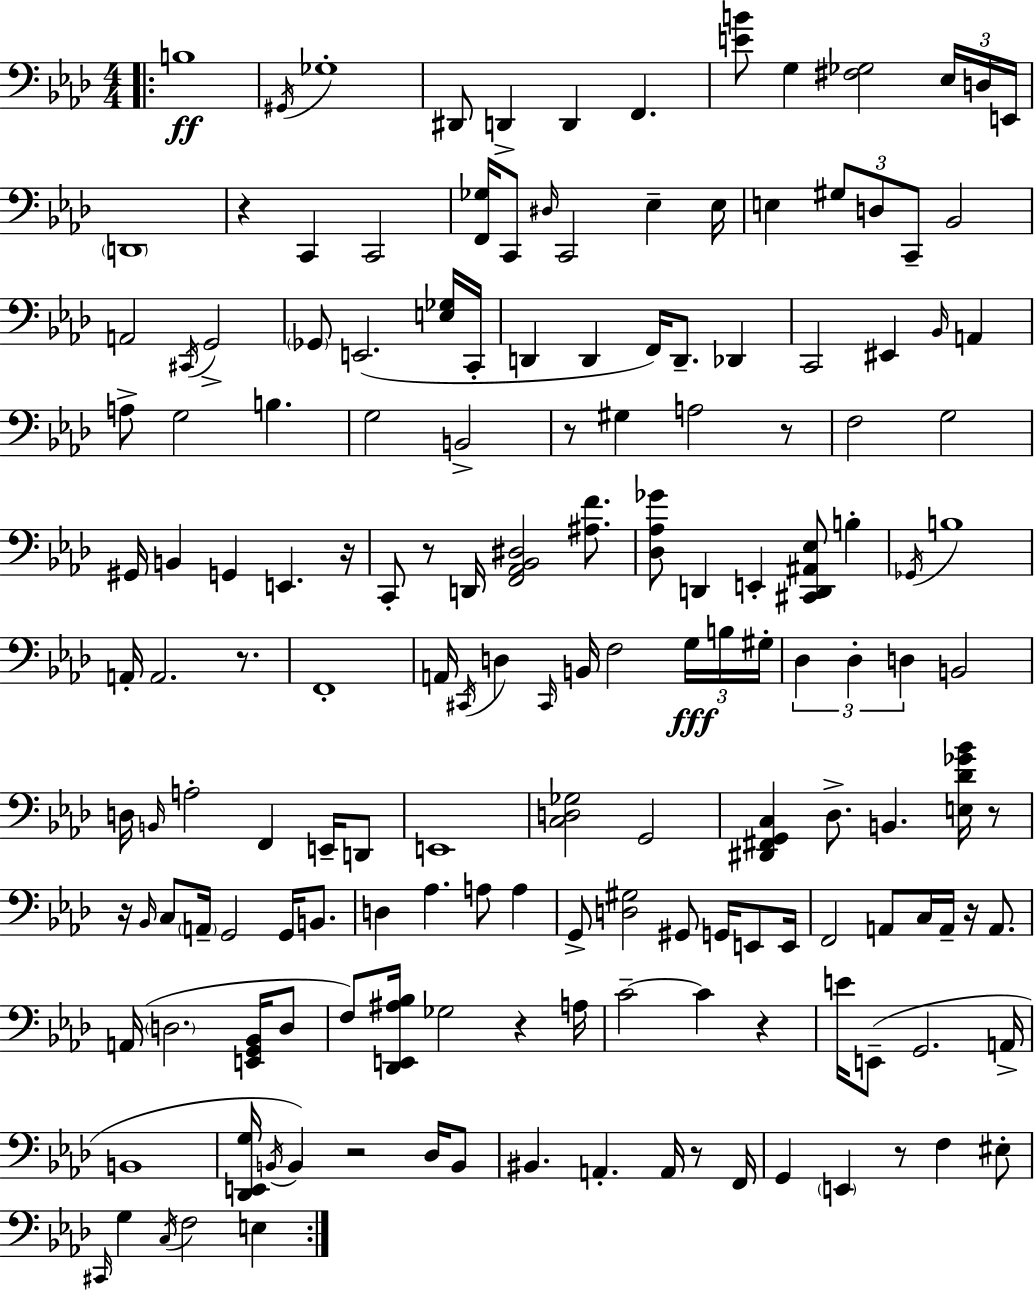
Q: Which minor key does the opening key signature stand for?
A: F minor